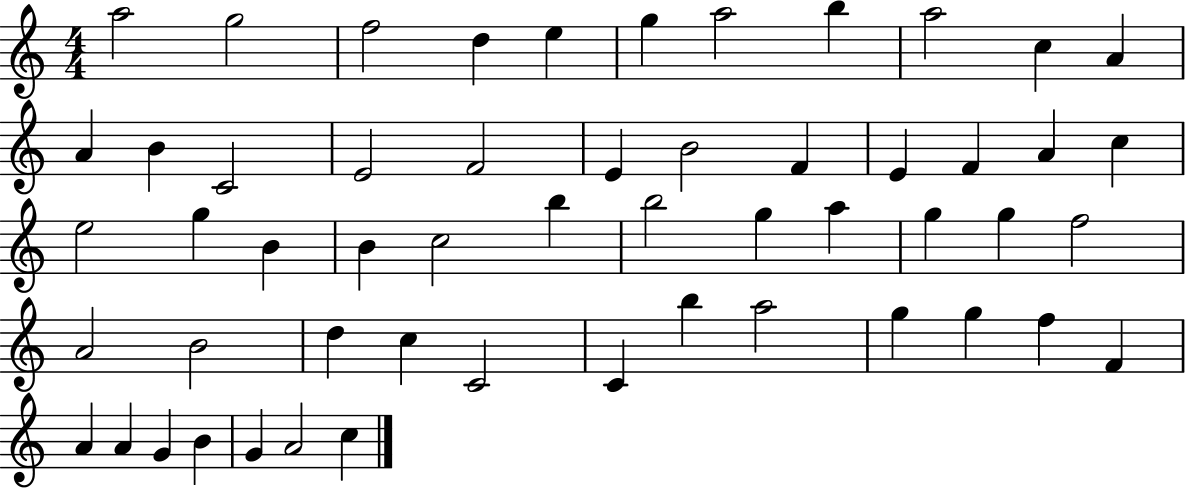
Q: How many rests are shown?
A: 0